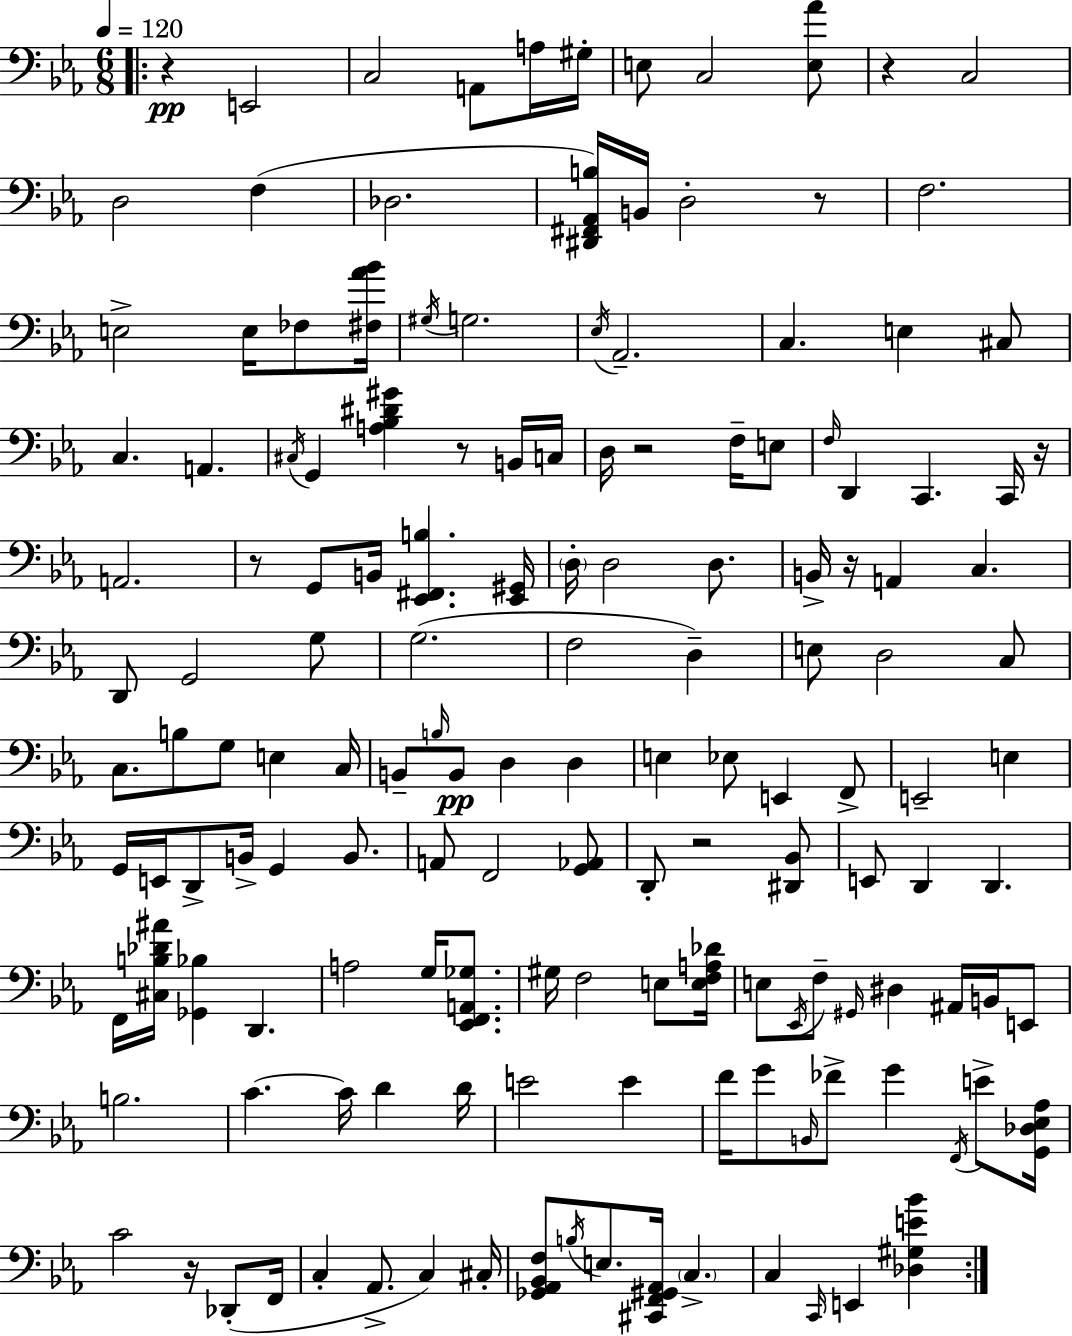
{
  \clef bass
  \numericTimeSignature
  \time 6/8
  \key ees \major
  \tempo 4 = 120
  \repeat volta 2 { \bar ".|:" r4\pp e,2 | c2 a,8 a16 gis16-. | e8 c2 <e aes'>8 | r4 c2 | \break d2 f4( | des2. | <dis, fis, aes, b>16) b,16 d2-. r8 | f2. | \break e2-> e16 fes8 <fis aes' bes'>16 | \acciaccatura { gis16 } g2. | \acciaccatura { ees16 } aes,2.-- | c4. e4 cis8 | \break c4. a,4. | \acciaccatura { cis16 } g,4 <a bes dis' gis'>4 r8 b,16 c16 | d16 r2 f16-- e8 | \grace { f16 } d,4 c,4. c,16 r16 | \break a,2. | r8 g,8 b,16 <ees, fis, b>4. <ees, gis,>16 | \parenthesize d16-. d2 d8. | b,16-> r16 a,4 c4. | \break d,8 g,2 g8 | g2.( | f2 d4--) | e8 d2 c8 | \break c8. b8 g8 e4 c16 | b,8-- \grace { b16 }\pp b,8 d4 d4 | e4 ees8 e,4 f,8-> | e,2-- e4 | \break g,16 e,16 d,8-> b,16-> g,4 b,8. | a,8 f,2 <g, aes,>8 | d,8-. r2 <dis, bes,>8 | e,8 d,4 d,4. | \break f,16 <cis b des' ais'>16 <ges, bes>4 d,4. | a2 g16 <ees, f, a, ges>8. | gis16 f2 e8 <e f a des'>16 | e8 \acciaccatura { ees,16 } f8-- \grace { gis,16 } dis4 ais,16 b,16 e,8 | \break b2. | c'4.~ c'16 d'4 d'16 | e'2 e'4 | f'16 g'8 \grace { b,16 } fes'8-> g'4 \acciaccatura { f,16 } e'8-> <g, des ees aes>16 | \break c'2 r16 des,8-.( f,16 | c4-. aes,8.-> c4) cis16-. | <ges, aes, bes, f>8 \acciaccatura { b16 } e8. <cis, f, gis, aes,>16 \parenthesize c4.-> | c4 \grace { c,16 } e,4 <des gis e' bes'>4 | \break }
}